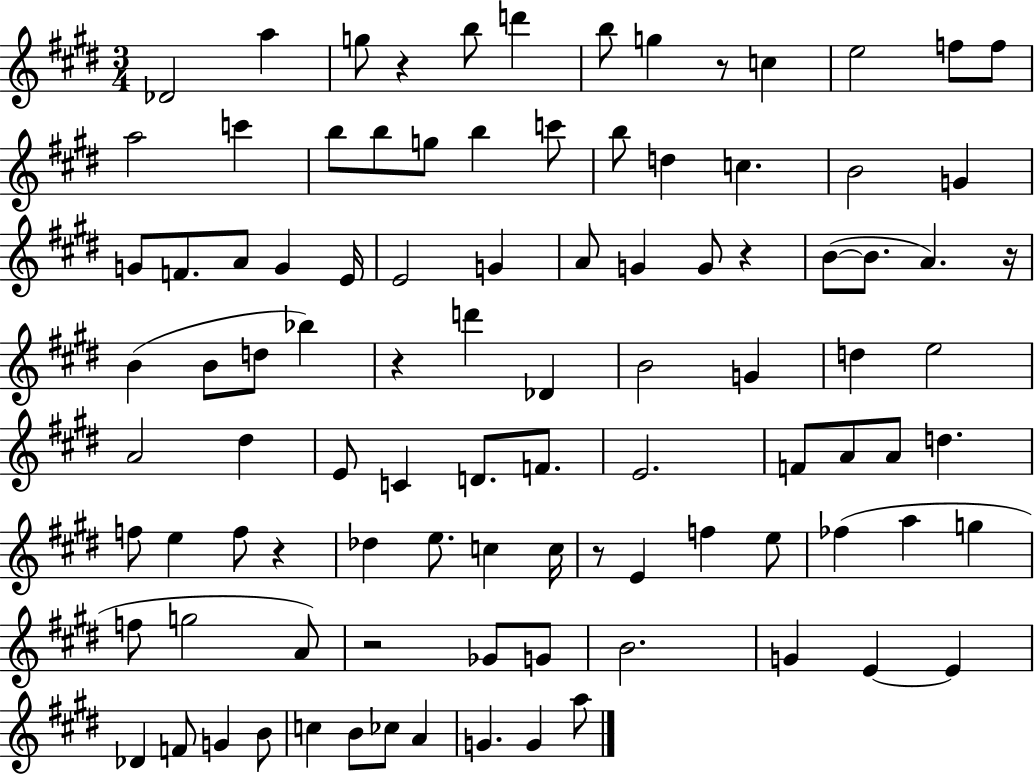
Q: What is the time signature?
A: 3/4